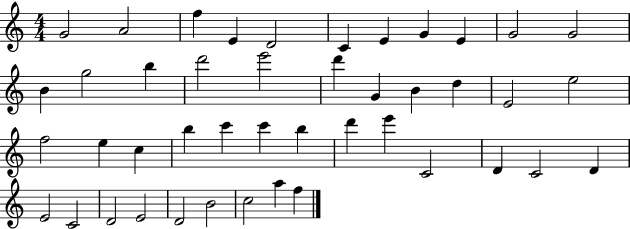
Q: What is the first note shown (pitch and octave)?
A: G4